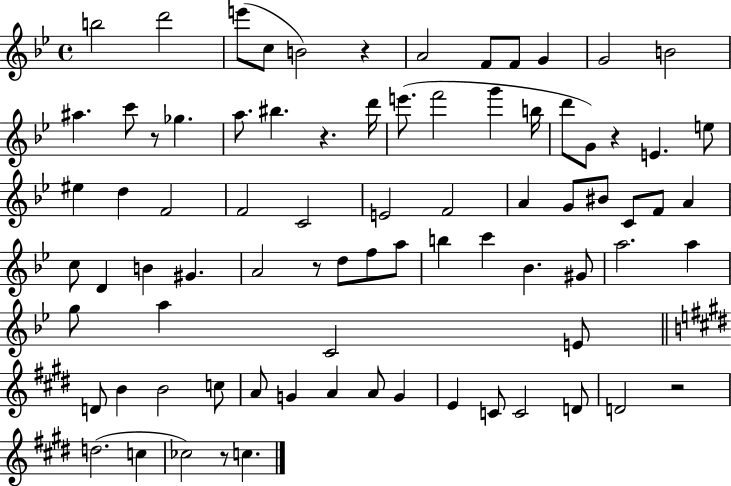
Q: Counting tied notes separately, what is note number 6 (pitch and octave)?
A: A4